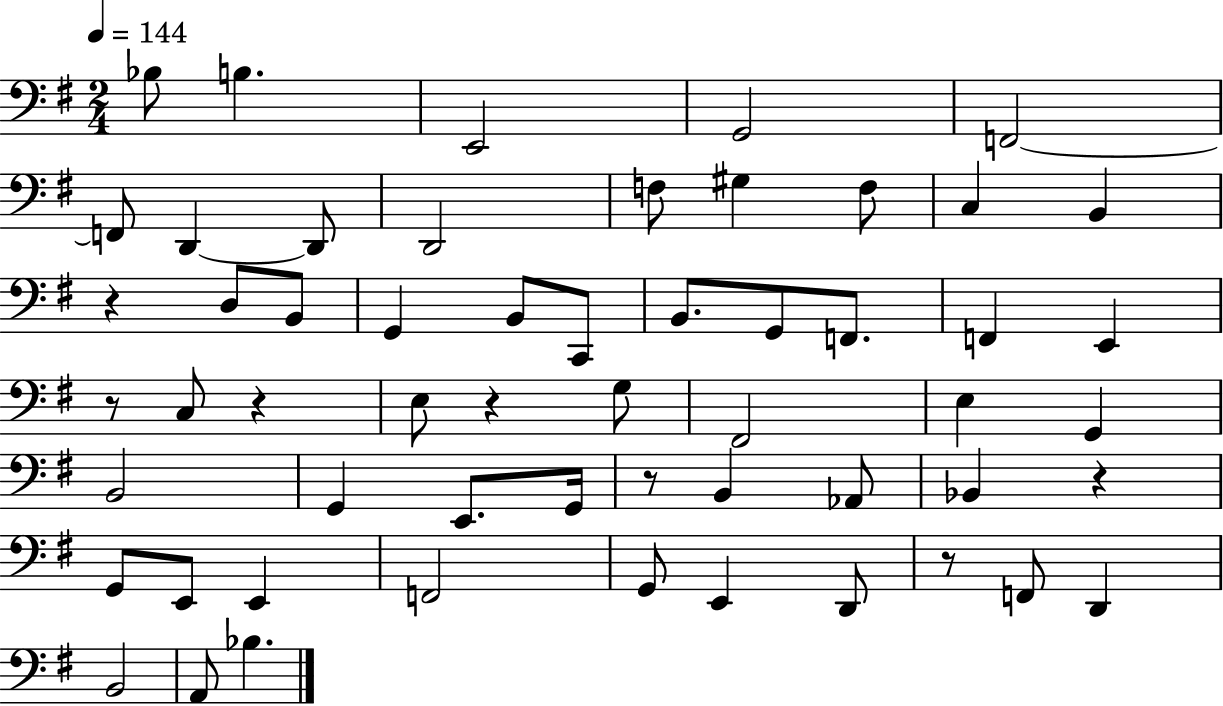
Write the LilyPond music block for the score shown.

{
  \clef bass
  \numericTimeSignature
  \time 2/4
  \key g \major
  \tempo 4 = 144
  bes8 b4. | e,2 | g,2 | f,2~ | \break f,8 d,4~ d,8 | d,2 | f8 gis4 f8 | c4 b,4 | \break r4 d8 b,8 | g,4 b,8 c,8 | b,8. g,8 f,8. | f,4 e,4 | \break r8 c8 r4 | e8 r4 g8 | fis,2 | e4 g,4 | \break b,2 | g,4 e,8. g,16 | r8 b,4 aes,8 | bes,4 r4 | \break g,8 e,8 e,4 | f,2 | g,8 e,4 d,8 | r8 f,8 d,4 | \break b,2 | a,8 bes4. | \bar "|."
}